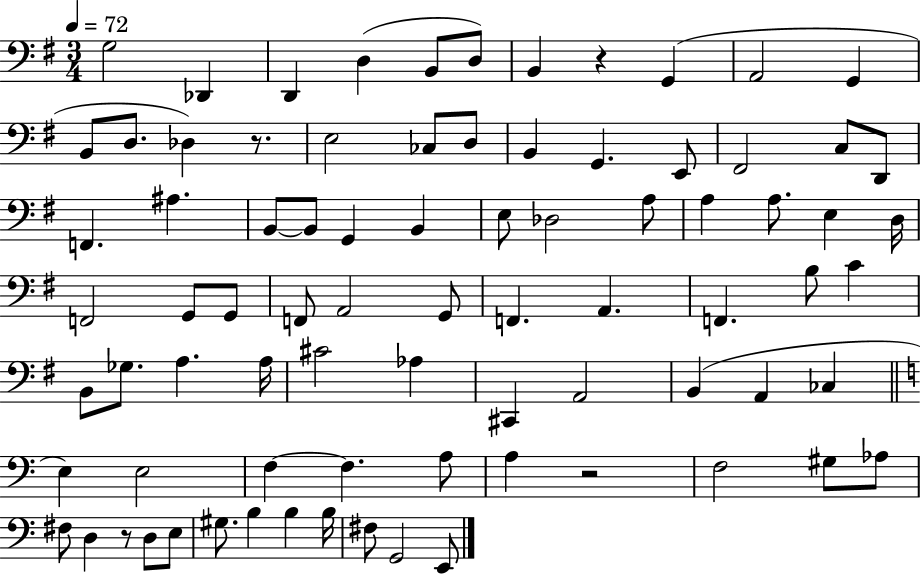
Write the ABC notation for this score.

X:1
T:
M:3/4
L:1/8
Q:1/4=72
K:G clef=bass
G,4 _D,,2 | D,,2 (D,2 B,, D,) | B,,2 z2 (G,,2 | A,,4 G,,2 |
B,, D,3/2 _D,2) z3/2 | E,4 _C, D, | B,,2 G,,3 E,, | F,,4 C, D,, |
=F,,3 ^A,3 | B,,- B,, G,,2 B,,2 | E, _D,4 A, | A,2 A,3/2 E,2 D,/2 |
=F,,4 G,, G,, | =F,, A,,4 G,, | =F,,3 A,,3 | =F,,3 B, C2 |
B,, _G,3/2 A,3 A,/2 | ^C4 _A,2 | ^C,,2 A,,4 | (B,,2 A,,2 _C,2 ||
K:C clef=bass
E,2) E,4 | F,2- F,3 A, | A,2 z4 | F,4 ^G, _A, |
^F, D,2 z D, E, | ^G,3/2 B,2 B,2 B,/2 | ^F, G,,4 E,, |]